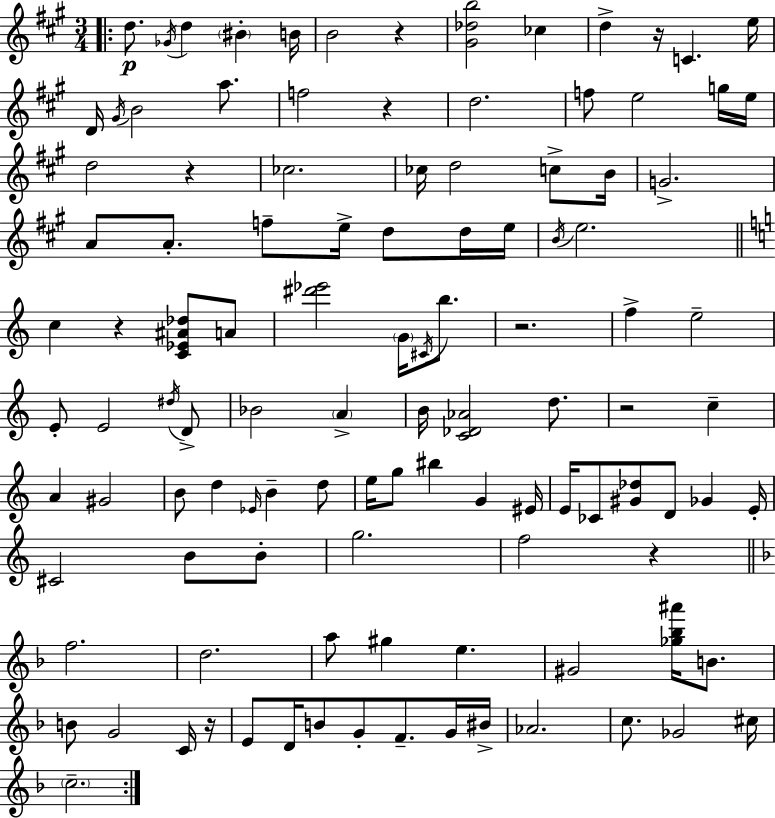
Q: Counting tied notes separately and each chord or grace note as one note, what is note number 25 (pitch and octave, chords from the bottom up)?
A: D5